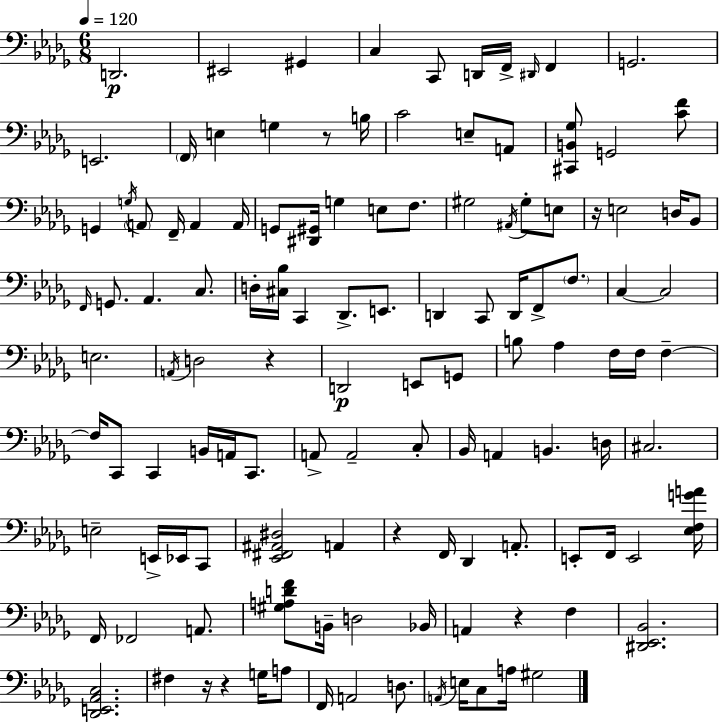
{
  \clef bass
  \numericTimeSignature
  \time 6/8
  \key bes \minor
  \tempo 4 = 120
  d,2.\p | eis,2 gis,4 | c4 c,8 d,16 f,16-> \grace { dis,16 } f,4 | g,2. | \break e,2. | \parenthesize f,16 e4 g4 r8 b16 | c'2 e8-- a,8 | <cis, b, ges>8 g,2 <c' f'>8 | \break g,4 \acciaccatura { g16 } \parenthesize a,8 f,16-- a,4 a,16 | g,8 <dis, gis,>16 g4 e8 f8. | gis2 \acciaccatura { ais,16 } gis8-. e8 | r16 e2 d16 bes,8 | \break \grace { f,16 } g,8. aes,4. c8. | d16-. <cis bes>16 c,4 des,8.-> e,8. | d,4 c,8 d,16 f,8-> \parenthesize f8. | c4~ c2 | \break e2. | \acciaccatura { a,16 } d2 r4 | d,2\p e,8 g,8 | b8 aes4 f16 f16 f4--~ | \break f16 c,8 c,4 b,16 a,16 c,8. | a,8-> a,2-- c8-. | bes,16 a,4 b,4. d16 | cis2. | \break e2-- e,16-> ees,16 c,8 | <ees, fis, ais, dis>2 a,4 | r4 f,16 des,4 a,8.-. | e,8-. f,16 e,2 <ees f g' a'>16 | \break f,16 fes,2 a,8. | <gis a d' f'>8 b,16-- d2 bes,16 | a,4 r4 f4 | <dis, ees, bes,>2. | \break <des, e, aes, c>2. | fis4 r16 r4 g16 a8 | f,16 a,2 d8. | \acciaccatura { a,16 } e16 c8 a16 gis2 | \break \bar "|."
}